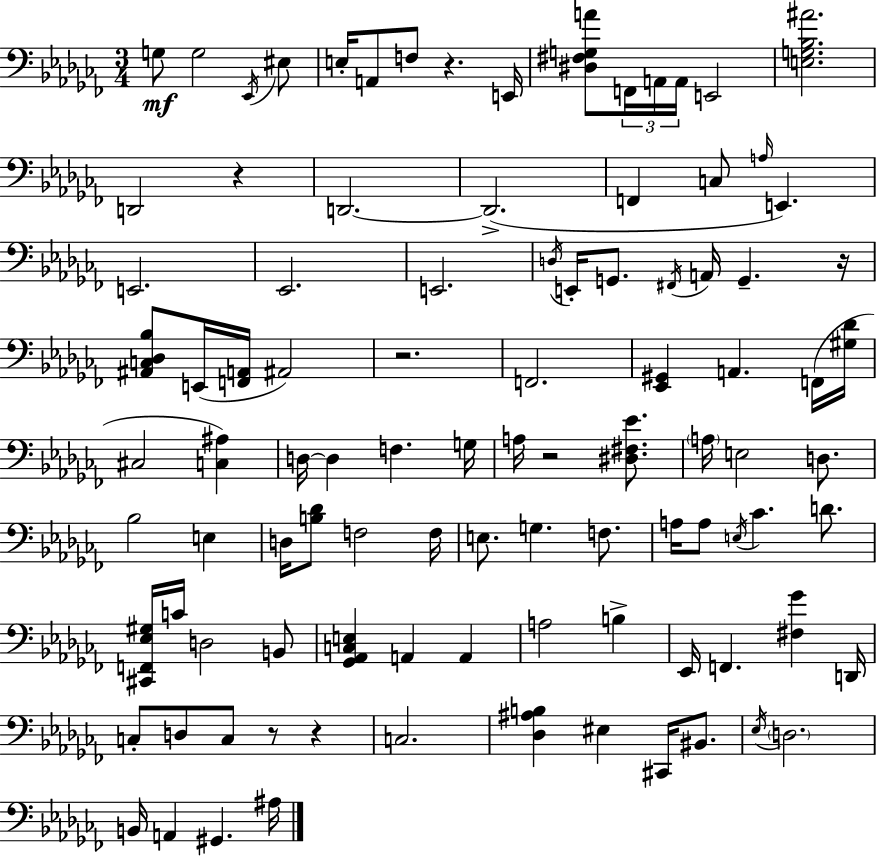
X:1
T:
M:3/4
L:1/8
K:Abm clef=bass
!mf!=G, =G,4 {/E,,/2} ^E, | .=E,/2 =A,, =F, z3 =E,,/2 | [^D,^F,=G,=A] (3=F,,/2 =A,,/2 =A,,/2 =E,,4 | [=E,=G,B,^A]6 |
=D,,4 z2 | =D,,6- | (!accent!=D,,6 | =F,,2 =C, {=A,/2} =E,,3) |
=E,,6 | E,,6 | =E,,6 | {/=D,/2} .=E,,/2 =G,,3/2 {/^F,,/2} =A,,/2 !tenuto!=G,,3 z/2 |
[^A,,=C,D,B,] (=E,,/2 [=F,,=A,,]/2 ^A,,4) | z6 | =F,,6 | [E,,^G,,]2 =A,,3 (=F,,/2 [^G,D]/2 |
^C,4 [=C,^A,]2) | =D,/2- =D,2 =F,3 =G,/2 | =A,/2 z4 [^D,^F,E]3/2 | =A,/2 =E,4 =D,3/2 |
B,4 =E,2 | =D,/2 [=B,_D] =F,4 =F,/2 | =E,3/2 =G,3 =F,3/2 | =A,/2 =A, {/=E,/2} C3 =D3/2 |
[^C,,=F,,E,^G,]/2 =C/2 =D,4 =B,, | [G,,A,,=C,=E,]2 =A,,2 =A,,2 | =A,4 !accent!=B,2 | E,,/2 =F,,3 [^F,G]2 =D,,/2 |
.=C, =D, =C, z z2 | =C,6 | [D,^A,=B,]2 ^E,2 ^C,,/2 ^B,,3/2 | {/E,/2} =D,6 |
=B,,/2 =A,,2 ^G,,3 ^A,/2 |]